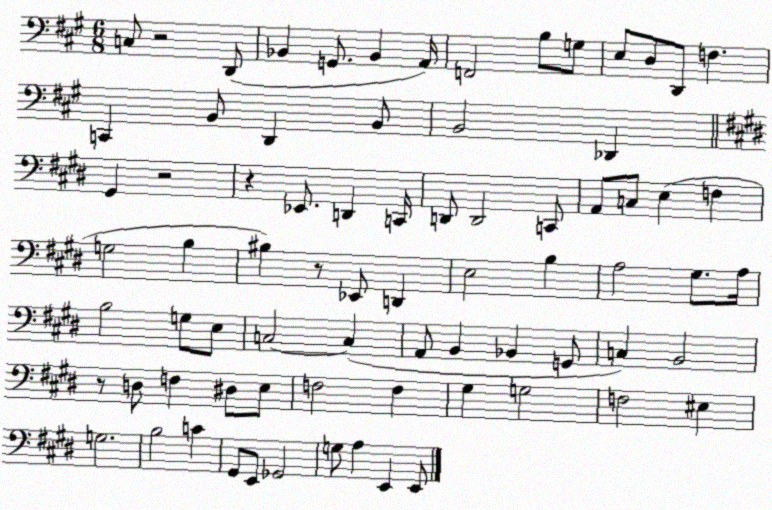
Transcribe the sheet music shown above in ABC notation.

X:1
T:
M:6/8
L:1/8
K:A clef=bass
=C, z4 (D,, | _B,,2 =G,,3/2 _B,,2 A,,/2) | =F,,4 B, =G, | E, D, D,, =F,3 |
=C,,2 B,, D,,2 B,, | B,,4 _D,,2 ||
K:E clef=bass
G,,2 z4 | z2 _E,,3/2 =D,,2 =C,,/2 | =D,, =D,,4 =C,, | A,, =C, (E,2 =F,2 |
=G,4 B,2 | ^B,2) z _E,, =D,,2 | E,4 B,2 | A,4 G,3/2 A,/2 |
B,4 =G, E, | =C,4- (=C,2 | A,, B,,2 _B,,2 =G,, | =C,2) B,,4 |
z =D, =F,2 ^D, E, | =F,4 =F,2 | G,2 =G,4 | =F,4 ^E,2 |
=G,6 | B,4 =C2 | G,, E,, _G,,4 | =G, A,2 E,,2 E,, |]